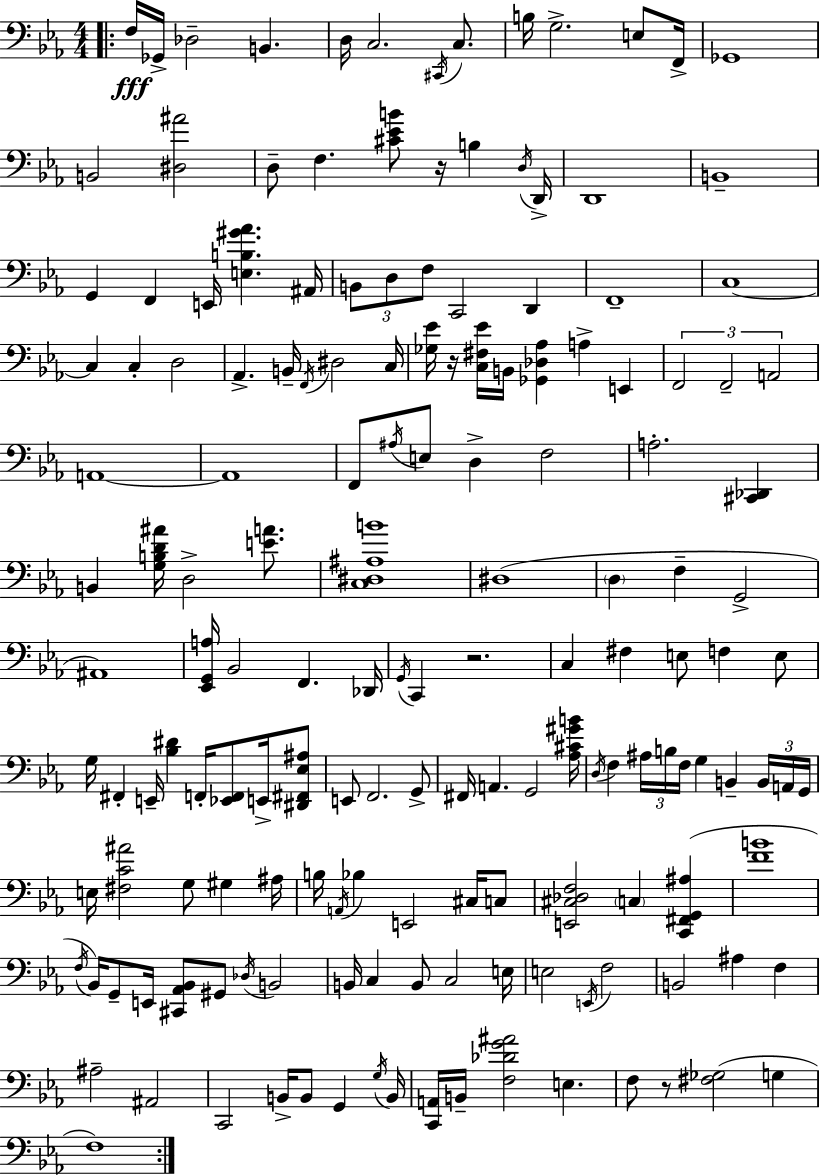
F3/s Gb2/s Db3/h B2/q. D3/s C3/h. {C#2/s} C3/e. B3/s G3/h. E3/e F2/s Gb2/w B2/h [D#3,A#4]/h D3/e F3/q. [C#4,Eb4,B4]/e R/s B3/q {D3/s} D2/s D2/w B2/w G2/q F2/q E2/s [E3,B3,G#4,Ab4]/q. A#2/s 3(B2/e D3/e F3/e) C2/h D2/q F2/w C3/w C3/q C3/q D3/h Ab2/q. B2/s {F2/s} D#3/h C3/s [Gb3,Eb4]/s R/s [C3,F#3,Eb4]/s B2/s [Gb2,Db3,Ab3]/q A3/q E2/q 3(F2/h F2/h A2/h) A2/w A2/w F2/e {A#3/s} E3/e D3/q F3/h A3/h. [C#2,Db2]/q B2/q [G3,B3,D4,A#4]/s D3/h [E4,A4]/e. [C3,D#3,A#3,B4]/w D#3/w D3/q F3/q G2/h A#2/w [Eb2,G2,A3]/s Bb2/h F2/q. Db2/s {G2/s} C2/q R/h. C3/q F#3/q E3/e F3/q E3/e G3/s F#2/q E2/s [Bb3,D#4]/q F2/s [Eb2,F2]/e E2/s [D#2,F#2,Eb3,A#3]/e E2/e F2/h. G2/e F#2/s A2/q. G2/h [Ab3,C#4,G#4,B4]/s {D3/s} F3/q 3(A#3/s B3/s F3/s) G3/q B2/q 3(B2/s A2/s G2/s) E3/s [F#3,C4,A#4]/h G3/e G#3/q A#3/s B3/s {A2/s} Bb3/q E2/h C#3/s C3/e [E2,C#3,Db3,F3]/h C3/q [C2,F#2,G2,A#3]/q [F4,B4]/w {F3/s} Bb2/s G2/e E2/s [C#2,Ab2,Bb2]/e G#2/e {Db3/s} B2/h B2/s C3/q B2/e C3/h E3/s E3/h {E2/s} F3/h B2/h A#3/q F3/q A#3/h A#2/h C2/h B2/s B2/e G2/q {G3/s} B2/s [C2,A2]/s B2/s [F3,Db4,G4,A#4]/h E3/q. F3/e R/e [F#3,Gb3]/h G3/q F3/w